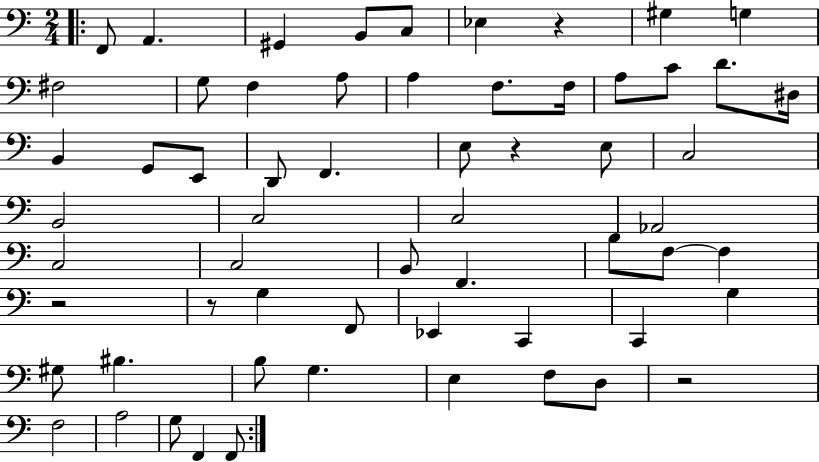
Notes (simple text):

F2/e A2/q. G#2/q B2/e C3/e Eb3/q R/q G#3/q G3/q F#3/h G3/e F3/q A3/e A3/q F3/e. F3/s A3/e C4/e D4/e. D#3/s B2/q G2/e E2/e D2/e F2/q. E3/e R/q E3/e C3/h B2/h C3/h C3/h Ab2/h C3/h C3/h B2/e F2/q. B3/e F3/e F3/q R/h R/e G3/q F2/e Eb2/q C2/q C2/q G3/q G#3/e B#3/q. B3/e G3/q. E3/q F3/e D3/e R/h F3/h A3/h G3/e F2/q F2/e